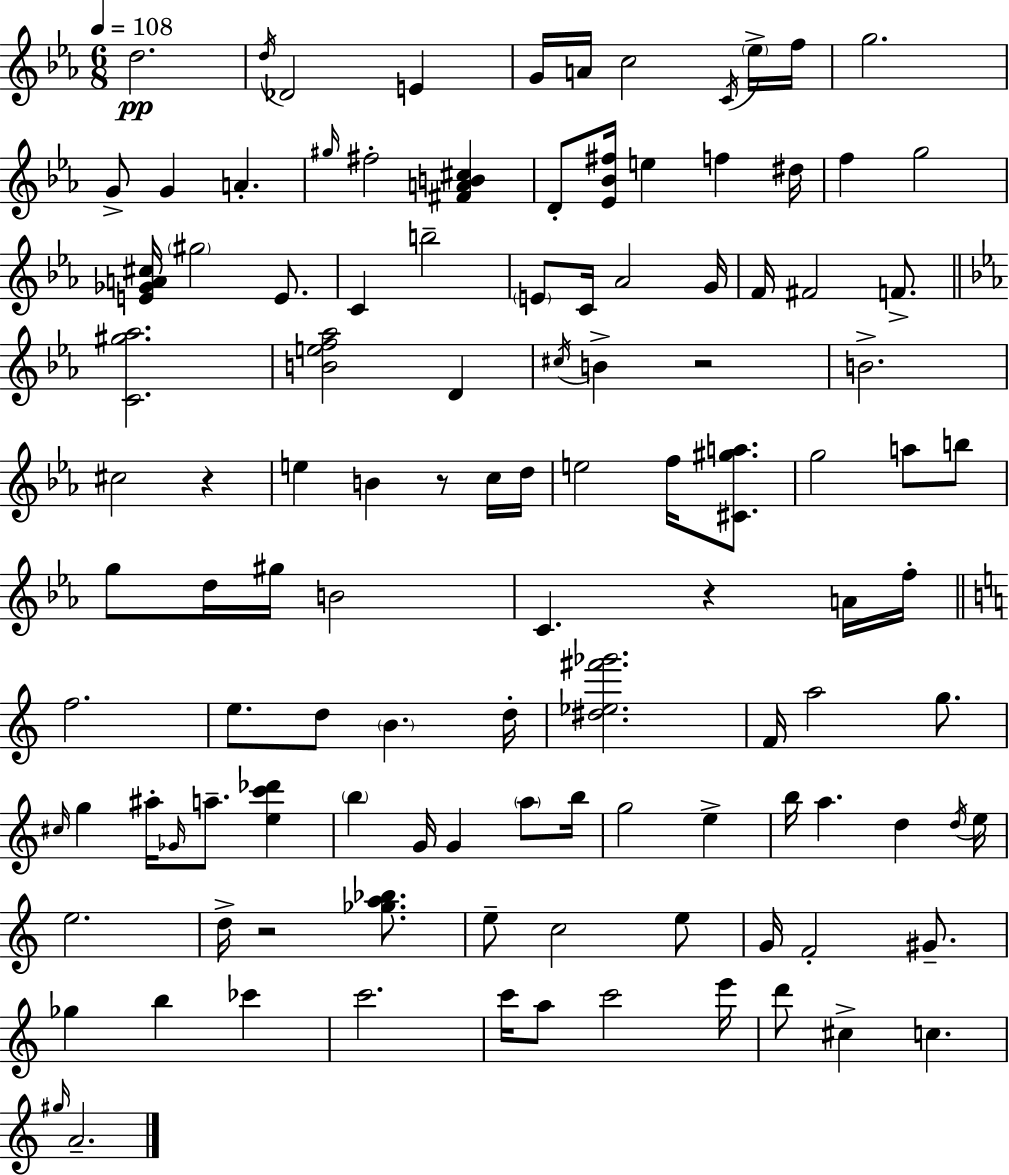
X:1
T:
M:6/8
L:1/8
Q:1/4=108
K:Cm
!pp!d6 | {/d/2} _D4 =E2 | G/2 =A/2 c4 {/C/2} !accent!e/2 f/2 | g6 |
!accent!G G2 .=A3 | {^g/2} .^f4 [^F=A=B^c]2 | .D [EB^f]/2 =e2 =f2 ^d/2 | f2 g4 |
[=E_G=A^c]/2 ^g4 =E3/2 | C2 !tenuto!=b4 | =E C/2 A4 G/2 | F/2 ^F4 !accent!=F3/2 ||
K:Cm
[C^ga]6 | [=B=efa]4 D2 | {/^c/2} !accent!=B2 z4 | !accent!=B6 |
^c4 z2 | =e2 =B2 z c/2 d/2 | =e4 f/2 [^C^g=a]3/2 | g4 =a =b |
g d/2 ^g/2 =B4 | C3 z2 =A/2 .f/2 ||
K:C
f6 | e3/2 d B3 .d/2 | [^d_e^f'_g']6 | F/2 a4 g3/2 |
{^c/2} g2 .^a/2 {_G/2} !tenuto!=a3/2 [e=c'_d']2 | b2 G/2 G2 a b/2 | g4 !accent!e2 | b/2 a3 d2 {/d/2} e/2 |
e6 | !accent!d/2 z4 [_ga_b]3/2 | !tenuto!e c4 e | G/2 .F4 !tenuto!^G3/2 |
_g2 b2 _c'2 | c'6 | c'/2 a c'4 e'/2 | d' !accent!^c2 =c3 |
{^g/2} !tenuto!A6 |]